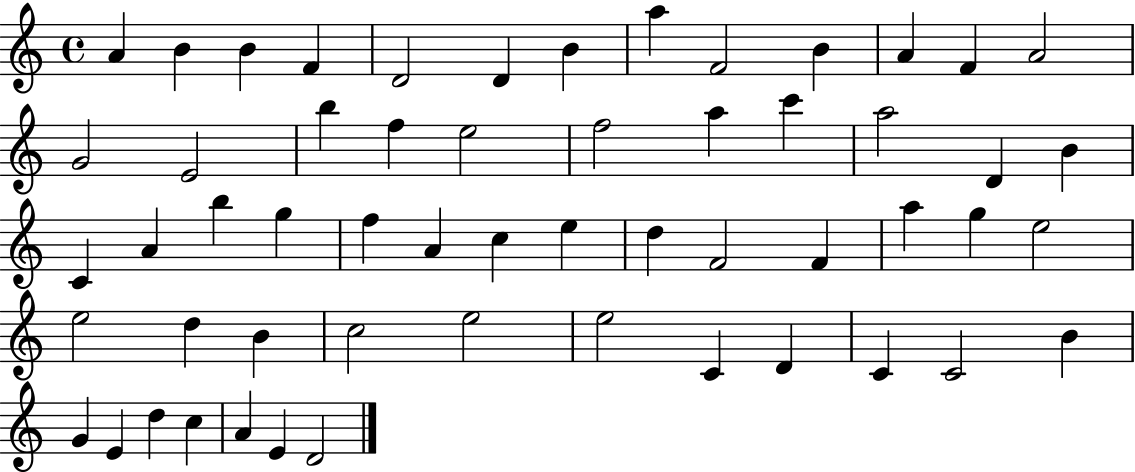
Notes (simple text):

A4/q B4/q B4/q F4/q D4/h D4/q B4/q A5/q F4/h B4/q A4/q F4/q A4/h G4/h E4/h B5/q F5/q E5/h F5/h A5/q C6/q A5/h D4/q B4/q C4/q A4/q B5/q G5/q F5/q A4/q C5/q E5/q D5/q F4/h F4/q A5/q G5/q E5/h E5/h D5/q B4/q C5/h E5/h E5/h C4/q D4/q C4/q C4/h B4/q G4/q E4/q D5/q C5/q A4/q E4/q D4/h